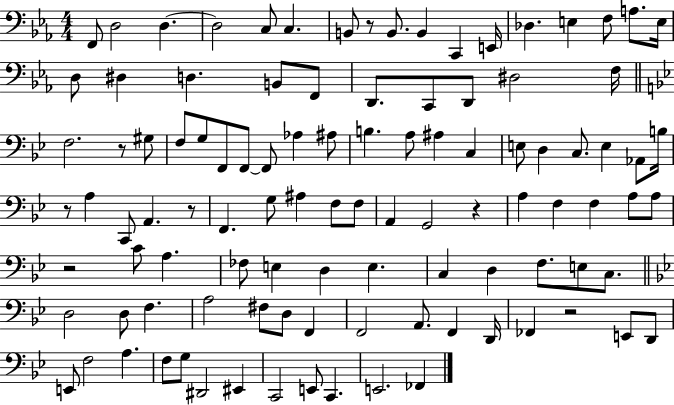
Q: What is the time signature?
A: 4/4